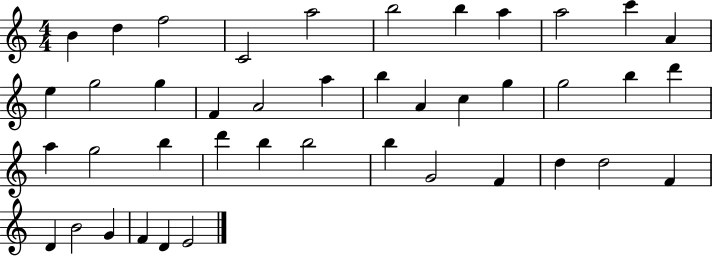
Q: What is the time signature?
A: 4/4